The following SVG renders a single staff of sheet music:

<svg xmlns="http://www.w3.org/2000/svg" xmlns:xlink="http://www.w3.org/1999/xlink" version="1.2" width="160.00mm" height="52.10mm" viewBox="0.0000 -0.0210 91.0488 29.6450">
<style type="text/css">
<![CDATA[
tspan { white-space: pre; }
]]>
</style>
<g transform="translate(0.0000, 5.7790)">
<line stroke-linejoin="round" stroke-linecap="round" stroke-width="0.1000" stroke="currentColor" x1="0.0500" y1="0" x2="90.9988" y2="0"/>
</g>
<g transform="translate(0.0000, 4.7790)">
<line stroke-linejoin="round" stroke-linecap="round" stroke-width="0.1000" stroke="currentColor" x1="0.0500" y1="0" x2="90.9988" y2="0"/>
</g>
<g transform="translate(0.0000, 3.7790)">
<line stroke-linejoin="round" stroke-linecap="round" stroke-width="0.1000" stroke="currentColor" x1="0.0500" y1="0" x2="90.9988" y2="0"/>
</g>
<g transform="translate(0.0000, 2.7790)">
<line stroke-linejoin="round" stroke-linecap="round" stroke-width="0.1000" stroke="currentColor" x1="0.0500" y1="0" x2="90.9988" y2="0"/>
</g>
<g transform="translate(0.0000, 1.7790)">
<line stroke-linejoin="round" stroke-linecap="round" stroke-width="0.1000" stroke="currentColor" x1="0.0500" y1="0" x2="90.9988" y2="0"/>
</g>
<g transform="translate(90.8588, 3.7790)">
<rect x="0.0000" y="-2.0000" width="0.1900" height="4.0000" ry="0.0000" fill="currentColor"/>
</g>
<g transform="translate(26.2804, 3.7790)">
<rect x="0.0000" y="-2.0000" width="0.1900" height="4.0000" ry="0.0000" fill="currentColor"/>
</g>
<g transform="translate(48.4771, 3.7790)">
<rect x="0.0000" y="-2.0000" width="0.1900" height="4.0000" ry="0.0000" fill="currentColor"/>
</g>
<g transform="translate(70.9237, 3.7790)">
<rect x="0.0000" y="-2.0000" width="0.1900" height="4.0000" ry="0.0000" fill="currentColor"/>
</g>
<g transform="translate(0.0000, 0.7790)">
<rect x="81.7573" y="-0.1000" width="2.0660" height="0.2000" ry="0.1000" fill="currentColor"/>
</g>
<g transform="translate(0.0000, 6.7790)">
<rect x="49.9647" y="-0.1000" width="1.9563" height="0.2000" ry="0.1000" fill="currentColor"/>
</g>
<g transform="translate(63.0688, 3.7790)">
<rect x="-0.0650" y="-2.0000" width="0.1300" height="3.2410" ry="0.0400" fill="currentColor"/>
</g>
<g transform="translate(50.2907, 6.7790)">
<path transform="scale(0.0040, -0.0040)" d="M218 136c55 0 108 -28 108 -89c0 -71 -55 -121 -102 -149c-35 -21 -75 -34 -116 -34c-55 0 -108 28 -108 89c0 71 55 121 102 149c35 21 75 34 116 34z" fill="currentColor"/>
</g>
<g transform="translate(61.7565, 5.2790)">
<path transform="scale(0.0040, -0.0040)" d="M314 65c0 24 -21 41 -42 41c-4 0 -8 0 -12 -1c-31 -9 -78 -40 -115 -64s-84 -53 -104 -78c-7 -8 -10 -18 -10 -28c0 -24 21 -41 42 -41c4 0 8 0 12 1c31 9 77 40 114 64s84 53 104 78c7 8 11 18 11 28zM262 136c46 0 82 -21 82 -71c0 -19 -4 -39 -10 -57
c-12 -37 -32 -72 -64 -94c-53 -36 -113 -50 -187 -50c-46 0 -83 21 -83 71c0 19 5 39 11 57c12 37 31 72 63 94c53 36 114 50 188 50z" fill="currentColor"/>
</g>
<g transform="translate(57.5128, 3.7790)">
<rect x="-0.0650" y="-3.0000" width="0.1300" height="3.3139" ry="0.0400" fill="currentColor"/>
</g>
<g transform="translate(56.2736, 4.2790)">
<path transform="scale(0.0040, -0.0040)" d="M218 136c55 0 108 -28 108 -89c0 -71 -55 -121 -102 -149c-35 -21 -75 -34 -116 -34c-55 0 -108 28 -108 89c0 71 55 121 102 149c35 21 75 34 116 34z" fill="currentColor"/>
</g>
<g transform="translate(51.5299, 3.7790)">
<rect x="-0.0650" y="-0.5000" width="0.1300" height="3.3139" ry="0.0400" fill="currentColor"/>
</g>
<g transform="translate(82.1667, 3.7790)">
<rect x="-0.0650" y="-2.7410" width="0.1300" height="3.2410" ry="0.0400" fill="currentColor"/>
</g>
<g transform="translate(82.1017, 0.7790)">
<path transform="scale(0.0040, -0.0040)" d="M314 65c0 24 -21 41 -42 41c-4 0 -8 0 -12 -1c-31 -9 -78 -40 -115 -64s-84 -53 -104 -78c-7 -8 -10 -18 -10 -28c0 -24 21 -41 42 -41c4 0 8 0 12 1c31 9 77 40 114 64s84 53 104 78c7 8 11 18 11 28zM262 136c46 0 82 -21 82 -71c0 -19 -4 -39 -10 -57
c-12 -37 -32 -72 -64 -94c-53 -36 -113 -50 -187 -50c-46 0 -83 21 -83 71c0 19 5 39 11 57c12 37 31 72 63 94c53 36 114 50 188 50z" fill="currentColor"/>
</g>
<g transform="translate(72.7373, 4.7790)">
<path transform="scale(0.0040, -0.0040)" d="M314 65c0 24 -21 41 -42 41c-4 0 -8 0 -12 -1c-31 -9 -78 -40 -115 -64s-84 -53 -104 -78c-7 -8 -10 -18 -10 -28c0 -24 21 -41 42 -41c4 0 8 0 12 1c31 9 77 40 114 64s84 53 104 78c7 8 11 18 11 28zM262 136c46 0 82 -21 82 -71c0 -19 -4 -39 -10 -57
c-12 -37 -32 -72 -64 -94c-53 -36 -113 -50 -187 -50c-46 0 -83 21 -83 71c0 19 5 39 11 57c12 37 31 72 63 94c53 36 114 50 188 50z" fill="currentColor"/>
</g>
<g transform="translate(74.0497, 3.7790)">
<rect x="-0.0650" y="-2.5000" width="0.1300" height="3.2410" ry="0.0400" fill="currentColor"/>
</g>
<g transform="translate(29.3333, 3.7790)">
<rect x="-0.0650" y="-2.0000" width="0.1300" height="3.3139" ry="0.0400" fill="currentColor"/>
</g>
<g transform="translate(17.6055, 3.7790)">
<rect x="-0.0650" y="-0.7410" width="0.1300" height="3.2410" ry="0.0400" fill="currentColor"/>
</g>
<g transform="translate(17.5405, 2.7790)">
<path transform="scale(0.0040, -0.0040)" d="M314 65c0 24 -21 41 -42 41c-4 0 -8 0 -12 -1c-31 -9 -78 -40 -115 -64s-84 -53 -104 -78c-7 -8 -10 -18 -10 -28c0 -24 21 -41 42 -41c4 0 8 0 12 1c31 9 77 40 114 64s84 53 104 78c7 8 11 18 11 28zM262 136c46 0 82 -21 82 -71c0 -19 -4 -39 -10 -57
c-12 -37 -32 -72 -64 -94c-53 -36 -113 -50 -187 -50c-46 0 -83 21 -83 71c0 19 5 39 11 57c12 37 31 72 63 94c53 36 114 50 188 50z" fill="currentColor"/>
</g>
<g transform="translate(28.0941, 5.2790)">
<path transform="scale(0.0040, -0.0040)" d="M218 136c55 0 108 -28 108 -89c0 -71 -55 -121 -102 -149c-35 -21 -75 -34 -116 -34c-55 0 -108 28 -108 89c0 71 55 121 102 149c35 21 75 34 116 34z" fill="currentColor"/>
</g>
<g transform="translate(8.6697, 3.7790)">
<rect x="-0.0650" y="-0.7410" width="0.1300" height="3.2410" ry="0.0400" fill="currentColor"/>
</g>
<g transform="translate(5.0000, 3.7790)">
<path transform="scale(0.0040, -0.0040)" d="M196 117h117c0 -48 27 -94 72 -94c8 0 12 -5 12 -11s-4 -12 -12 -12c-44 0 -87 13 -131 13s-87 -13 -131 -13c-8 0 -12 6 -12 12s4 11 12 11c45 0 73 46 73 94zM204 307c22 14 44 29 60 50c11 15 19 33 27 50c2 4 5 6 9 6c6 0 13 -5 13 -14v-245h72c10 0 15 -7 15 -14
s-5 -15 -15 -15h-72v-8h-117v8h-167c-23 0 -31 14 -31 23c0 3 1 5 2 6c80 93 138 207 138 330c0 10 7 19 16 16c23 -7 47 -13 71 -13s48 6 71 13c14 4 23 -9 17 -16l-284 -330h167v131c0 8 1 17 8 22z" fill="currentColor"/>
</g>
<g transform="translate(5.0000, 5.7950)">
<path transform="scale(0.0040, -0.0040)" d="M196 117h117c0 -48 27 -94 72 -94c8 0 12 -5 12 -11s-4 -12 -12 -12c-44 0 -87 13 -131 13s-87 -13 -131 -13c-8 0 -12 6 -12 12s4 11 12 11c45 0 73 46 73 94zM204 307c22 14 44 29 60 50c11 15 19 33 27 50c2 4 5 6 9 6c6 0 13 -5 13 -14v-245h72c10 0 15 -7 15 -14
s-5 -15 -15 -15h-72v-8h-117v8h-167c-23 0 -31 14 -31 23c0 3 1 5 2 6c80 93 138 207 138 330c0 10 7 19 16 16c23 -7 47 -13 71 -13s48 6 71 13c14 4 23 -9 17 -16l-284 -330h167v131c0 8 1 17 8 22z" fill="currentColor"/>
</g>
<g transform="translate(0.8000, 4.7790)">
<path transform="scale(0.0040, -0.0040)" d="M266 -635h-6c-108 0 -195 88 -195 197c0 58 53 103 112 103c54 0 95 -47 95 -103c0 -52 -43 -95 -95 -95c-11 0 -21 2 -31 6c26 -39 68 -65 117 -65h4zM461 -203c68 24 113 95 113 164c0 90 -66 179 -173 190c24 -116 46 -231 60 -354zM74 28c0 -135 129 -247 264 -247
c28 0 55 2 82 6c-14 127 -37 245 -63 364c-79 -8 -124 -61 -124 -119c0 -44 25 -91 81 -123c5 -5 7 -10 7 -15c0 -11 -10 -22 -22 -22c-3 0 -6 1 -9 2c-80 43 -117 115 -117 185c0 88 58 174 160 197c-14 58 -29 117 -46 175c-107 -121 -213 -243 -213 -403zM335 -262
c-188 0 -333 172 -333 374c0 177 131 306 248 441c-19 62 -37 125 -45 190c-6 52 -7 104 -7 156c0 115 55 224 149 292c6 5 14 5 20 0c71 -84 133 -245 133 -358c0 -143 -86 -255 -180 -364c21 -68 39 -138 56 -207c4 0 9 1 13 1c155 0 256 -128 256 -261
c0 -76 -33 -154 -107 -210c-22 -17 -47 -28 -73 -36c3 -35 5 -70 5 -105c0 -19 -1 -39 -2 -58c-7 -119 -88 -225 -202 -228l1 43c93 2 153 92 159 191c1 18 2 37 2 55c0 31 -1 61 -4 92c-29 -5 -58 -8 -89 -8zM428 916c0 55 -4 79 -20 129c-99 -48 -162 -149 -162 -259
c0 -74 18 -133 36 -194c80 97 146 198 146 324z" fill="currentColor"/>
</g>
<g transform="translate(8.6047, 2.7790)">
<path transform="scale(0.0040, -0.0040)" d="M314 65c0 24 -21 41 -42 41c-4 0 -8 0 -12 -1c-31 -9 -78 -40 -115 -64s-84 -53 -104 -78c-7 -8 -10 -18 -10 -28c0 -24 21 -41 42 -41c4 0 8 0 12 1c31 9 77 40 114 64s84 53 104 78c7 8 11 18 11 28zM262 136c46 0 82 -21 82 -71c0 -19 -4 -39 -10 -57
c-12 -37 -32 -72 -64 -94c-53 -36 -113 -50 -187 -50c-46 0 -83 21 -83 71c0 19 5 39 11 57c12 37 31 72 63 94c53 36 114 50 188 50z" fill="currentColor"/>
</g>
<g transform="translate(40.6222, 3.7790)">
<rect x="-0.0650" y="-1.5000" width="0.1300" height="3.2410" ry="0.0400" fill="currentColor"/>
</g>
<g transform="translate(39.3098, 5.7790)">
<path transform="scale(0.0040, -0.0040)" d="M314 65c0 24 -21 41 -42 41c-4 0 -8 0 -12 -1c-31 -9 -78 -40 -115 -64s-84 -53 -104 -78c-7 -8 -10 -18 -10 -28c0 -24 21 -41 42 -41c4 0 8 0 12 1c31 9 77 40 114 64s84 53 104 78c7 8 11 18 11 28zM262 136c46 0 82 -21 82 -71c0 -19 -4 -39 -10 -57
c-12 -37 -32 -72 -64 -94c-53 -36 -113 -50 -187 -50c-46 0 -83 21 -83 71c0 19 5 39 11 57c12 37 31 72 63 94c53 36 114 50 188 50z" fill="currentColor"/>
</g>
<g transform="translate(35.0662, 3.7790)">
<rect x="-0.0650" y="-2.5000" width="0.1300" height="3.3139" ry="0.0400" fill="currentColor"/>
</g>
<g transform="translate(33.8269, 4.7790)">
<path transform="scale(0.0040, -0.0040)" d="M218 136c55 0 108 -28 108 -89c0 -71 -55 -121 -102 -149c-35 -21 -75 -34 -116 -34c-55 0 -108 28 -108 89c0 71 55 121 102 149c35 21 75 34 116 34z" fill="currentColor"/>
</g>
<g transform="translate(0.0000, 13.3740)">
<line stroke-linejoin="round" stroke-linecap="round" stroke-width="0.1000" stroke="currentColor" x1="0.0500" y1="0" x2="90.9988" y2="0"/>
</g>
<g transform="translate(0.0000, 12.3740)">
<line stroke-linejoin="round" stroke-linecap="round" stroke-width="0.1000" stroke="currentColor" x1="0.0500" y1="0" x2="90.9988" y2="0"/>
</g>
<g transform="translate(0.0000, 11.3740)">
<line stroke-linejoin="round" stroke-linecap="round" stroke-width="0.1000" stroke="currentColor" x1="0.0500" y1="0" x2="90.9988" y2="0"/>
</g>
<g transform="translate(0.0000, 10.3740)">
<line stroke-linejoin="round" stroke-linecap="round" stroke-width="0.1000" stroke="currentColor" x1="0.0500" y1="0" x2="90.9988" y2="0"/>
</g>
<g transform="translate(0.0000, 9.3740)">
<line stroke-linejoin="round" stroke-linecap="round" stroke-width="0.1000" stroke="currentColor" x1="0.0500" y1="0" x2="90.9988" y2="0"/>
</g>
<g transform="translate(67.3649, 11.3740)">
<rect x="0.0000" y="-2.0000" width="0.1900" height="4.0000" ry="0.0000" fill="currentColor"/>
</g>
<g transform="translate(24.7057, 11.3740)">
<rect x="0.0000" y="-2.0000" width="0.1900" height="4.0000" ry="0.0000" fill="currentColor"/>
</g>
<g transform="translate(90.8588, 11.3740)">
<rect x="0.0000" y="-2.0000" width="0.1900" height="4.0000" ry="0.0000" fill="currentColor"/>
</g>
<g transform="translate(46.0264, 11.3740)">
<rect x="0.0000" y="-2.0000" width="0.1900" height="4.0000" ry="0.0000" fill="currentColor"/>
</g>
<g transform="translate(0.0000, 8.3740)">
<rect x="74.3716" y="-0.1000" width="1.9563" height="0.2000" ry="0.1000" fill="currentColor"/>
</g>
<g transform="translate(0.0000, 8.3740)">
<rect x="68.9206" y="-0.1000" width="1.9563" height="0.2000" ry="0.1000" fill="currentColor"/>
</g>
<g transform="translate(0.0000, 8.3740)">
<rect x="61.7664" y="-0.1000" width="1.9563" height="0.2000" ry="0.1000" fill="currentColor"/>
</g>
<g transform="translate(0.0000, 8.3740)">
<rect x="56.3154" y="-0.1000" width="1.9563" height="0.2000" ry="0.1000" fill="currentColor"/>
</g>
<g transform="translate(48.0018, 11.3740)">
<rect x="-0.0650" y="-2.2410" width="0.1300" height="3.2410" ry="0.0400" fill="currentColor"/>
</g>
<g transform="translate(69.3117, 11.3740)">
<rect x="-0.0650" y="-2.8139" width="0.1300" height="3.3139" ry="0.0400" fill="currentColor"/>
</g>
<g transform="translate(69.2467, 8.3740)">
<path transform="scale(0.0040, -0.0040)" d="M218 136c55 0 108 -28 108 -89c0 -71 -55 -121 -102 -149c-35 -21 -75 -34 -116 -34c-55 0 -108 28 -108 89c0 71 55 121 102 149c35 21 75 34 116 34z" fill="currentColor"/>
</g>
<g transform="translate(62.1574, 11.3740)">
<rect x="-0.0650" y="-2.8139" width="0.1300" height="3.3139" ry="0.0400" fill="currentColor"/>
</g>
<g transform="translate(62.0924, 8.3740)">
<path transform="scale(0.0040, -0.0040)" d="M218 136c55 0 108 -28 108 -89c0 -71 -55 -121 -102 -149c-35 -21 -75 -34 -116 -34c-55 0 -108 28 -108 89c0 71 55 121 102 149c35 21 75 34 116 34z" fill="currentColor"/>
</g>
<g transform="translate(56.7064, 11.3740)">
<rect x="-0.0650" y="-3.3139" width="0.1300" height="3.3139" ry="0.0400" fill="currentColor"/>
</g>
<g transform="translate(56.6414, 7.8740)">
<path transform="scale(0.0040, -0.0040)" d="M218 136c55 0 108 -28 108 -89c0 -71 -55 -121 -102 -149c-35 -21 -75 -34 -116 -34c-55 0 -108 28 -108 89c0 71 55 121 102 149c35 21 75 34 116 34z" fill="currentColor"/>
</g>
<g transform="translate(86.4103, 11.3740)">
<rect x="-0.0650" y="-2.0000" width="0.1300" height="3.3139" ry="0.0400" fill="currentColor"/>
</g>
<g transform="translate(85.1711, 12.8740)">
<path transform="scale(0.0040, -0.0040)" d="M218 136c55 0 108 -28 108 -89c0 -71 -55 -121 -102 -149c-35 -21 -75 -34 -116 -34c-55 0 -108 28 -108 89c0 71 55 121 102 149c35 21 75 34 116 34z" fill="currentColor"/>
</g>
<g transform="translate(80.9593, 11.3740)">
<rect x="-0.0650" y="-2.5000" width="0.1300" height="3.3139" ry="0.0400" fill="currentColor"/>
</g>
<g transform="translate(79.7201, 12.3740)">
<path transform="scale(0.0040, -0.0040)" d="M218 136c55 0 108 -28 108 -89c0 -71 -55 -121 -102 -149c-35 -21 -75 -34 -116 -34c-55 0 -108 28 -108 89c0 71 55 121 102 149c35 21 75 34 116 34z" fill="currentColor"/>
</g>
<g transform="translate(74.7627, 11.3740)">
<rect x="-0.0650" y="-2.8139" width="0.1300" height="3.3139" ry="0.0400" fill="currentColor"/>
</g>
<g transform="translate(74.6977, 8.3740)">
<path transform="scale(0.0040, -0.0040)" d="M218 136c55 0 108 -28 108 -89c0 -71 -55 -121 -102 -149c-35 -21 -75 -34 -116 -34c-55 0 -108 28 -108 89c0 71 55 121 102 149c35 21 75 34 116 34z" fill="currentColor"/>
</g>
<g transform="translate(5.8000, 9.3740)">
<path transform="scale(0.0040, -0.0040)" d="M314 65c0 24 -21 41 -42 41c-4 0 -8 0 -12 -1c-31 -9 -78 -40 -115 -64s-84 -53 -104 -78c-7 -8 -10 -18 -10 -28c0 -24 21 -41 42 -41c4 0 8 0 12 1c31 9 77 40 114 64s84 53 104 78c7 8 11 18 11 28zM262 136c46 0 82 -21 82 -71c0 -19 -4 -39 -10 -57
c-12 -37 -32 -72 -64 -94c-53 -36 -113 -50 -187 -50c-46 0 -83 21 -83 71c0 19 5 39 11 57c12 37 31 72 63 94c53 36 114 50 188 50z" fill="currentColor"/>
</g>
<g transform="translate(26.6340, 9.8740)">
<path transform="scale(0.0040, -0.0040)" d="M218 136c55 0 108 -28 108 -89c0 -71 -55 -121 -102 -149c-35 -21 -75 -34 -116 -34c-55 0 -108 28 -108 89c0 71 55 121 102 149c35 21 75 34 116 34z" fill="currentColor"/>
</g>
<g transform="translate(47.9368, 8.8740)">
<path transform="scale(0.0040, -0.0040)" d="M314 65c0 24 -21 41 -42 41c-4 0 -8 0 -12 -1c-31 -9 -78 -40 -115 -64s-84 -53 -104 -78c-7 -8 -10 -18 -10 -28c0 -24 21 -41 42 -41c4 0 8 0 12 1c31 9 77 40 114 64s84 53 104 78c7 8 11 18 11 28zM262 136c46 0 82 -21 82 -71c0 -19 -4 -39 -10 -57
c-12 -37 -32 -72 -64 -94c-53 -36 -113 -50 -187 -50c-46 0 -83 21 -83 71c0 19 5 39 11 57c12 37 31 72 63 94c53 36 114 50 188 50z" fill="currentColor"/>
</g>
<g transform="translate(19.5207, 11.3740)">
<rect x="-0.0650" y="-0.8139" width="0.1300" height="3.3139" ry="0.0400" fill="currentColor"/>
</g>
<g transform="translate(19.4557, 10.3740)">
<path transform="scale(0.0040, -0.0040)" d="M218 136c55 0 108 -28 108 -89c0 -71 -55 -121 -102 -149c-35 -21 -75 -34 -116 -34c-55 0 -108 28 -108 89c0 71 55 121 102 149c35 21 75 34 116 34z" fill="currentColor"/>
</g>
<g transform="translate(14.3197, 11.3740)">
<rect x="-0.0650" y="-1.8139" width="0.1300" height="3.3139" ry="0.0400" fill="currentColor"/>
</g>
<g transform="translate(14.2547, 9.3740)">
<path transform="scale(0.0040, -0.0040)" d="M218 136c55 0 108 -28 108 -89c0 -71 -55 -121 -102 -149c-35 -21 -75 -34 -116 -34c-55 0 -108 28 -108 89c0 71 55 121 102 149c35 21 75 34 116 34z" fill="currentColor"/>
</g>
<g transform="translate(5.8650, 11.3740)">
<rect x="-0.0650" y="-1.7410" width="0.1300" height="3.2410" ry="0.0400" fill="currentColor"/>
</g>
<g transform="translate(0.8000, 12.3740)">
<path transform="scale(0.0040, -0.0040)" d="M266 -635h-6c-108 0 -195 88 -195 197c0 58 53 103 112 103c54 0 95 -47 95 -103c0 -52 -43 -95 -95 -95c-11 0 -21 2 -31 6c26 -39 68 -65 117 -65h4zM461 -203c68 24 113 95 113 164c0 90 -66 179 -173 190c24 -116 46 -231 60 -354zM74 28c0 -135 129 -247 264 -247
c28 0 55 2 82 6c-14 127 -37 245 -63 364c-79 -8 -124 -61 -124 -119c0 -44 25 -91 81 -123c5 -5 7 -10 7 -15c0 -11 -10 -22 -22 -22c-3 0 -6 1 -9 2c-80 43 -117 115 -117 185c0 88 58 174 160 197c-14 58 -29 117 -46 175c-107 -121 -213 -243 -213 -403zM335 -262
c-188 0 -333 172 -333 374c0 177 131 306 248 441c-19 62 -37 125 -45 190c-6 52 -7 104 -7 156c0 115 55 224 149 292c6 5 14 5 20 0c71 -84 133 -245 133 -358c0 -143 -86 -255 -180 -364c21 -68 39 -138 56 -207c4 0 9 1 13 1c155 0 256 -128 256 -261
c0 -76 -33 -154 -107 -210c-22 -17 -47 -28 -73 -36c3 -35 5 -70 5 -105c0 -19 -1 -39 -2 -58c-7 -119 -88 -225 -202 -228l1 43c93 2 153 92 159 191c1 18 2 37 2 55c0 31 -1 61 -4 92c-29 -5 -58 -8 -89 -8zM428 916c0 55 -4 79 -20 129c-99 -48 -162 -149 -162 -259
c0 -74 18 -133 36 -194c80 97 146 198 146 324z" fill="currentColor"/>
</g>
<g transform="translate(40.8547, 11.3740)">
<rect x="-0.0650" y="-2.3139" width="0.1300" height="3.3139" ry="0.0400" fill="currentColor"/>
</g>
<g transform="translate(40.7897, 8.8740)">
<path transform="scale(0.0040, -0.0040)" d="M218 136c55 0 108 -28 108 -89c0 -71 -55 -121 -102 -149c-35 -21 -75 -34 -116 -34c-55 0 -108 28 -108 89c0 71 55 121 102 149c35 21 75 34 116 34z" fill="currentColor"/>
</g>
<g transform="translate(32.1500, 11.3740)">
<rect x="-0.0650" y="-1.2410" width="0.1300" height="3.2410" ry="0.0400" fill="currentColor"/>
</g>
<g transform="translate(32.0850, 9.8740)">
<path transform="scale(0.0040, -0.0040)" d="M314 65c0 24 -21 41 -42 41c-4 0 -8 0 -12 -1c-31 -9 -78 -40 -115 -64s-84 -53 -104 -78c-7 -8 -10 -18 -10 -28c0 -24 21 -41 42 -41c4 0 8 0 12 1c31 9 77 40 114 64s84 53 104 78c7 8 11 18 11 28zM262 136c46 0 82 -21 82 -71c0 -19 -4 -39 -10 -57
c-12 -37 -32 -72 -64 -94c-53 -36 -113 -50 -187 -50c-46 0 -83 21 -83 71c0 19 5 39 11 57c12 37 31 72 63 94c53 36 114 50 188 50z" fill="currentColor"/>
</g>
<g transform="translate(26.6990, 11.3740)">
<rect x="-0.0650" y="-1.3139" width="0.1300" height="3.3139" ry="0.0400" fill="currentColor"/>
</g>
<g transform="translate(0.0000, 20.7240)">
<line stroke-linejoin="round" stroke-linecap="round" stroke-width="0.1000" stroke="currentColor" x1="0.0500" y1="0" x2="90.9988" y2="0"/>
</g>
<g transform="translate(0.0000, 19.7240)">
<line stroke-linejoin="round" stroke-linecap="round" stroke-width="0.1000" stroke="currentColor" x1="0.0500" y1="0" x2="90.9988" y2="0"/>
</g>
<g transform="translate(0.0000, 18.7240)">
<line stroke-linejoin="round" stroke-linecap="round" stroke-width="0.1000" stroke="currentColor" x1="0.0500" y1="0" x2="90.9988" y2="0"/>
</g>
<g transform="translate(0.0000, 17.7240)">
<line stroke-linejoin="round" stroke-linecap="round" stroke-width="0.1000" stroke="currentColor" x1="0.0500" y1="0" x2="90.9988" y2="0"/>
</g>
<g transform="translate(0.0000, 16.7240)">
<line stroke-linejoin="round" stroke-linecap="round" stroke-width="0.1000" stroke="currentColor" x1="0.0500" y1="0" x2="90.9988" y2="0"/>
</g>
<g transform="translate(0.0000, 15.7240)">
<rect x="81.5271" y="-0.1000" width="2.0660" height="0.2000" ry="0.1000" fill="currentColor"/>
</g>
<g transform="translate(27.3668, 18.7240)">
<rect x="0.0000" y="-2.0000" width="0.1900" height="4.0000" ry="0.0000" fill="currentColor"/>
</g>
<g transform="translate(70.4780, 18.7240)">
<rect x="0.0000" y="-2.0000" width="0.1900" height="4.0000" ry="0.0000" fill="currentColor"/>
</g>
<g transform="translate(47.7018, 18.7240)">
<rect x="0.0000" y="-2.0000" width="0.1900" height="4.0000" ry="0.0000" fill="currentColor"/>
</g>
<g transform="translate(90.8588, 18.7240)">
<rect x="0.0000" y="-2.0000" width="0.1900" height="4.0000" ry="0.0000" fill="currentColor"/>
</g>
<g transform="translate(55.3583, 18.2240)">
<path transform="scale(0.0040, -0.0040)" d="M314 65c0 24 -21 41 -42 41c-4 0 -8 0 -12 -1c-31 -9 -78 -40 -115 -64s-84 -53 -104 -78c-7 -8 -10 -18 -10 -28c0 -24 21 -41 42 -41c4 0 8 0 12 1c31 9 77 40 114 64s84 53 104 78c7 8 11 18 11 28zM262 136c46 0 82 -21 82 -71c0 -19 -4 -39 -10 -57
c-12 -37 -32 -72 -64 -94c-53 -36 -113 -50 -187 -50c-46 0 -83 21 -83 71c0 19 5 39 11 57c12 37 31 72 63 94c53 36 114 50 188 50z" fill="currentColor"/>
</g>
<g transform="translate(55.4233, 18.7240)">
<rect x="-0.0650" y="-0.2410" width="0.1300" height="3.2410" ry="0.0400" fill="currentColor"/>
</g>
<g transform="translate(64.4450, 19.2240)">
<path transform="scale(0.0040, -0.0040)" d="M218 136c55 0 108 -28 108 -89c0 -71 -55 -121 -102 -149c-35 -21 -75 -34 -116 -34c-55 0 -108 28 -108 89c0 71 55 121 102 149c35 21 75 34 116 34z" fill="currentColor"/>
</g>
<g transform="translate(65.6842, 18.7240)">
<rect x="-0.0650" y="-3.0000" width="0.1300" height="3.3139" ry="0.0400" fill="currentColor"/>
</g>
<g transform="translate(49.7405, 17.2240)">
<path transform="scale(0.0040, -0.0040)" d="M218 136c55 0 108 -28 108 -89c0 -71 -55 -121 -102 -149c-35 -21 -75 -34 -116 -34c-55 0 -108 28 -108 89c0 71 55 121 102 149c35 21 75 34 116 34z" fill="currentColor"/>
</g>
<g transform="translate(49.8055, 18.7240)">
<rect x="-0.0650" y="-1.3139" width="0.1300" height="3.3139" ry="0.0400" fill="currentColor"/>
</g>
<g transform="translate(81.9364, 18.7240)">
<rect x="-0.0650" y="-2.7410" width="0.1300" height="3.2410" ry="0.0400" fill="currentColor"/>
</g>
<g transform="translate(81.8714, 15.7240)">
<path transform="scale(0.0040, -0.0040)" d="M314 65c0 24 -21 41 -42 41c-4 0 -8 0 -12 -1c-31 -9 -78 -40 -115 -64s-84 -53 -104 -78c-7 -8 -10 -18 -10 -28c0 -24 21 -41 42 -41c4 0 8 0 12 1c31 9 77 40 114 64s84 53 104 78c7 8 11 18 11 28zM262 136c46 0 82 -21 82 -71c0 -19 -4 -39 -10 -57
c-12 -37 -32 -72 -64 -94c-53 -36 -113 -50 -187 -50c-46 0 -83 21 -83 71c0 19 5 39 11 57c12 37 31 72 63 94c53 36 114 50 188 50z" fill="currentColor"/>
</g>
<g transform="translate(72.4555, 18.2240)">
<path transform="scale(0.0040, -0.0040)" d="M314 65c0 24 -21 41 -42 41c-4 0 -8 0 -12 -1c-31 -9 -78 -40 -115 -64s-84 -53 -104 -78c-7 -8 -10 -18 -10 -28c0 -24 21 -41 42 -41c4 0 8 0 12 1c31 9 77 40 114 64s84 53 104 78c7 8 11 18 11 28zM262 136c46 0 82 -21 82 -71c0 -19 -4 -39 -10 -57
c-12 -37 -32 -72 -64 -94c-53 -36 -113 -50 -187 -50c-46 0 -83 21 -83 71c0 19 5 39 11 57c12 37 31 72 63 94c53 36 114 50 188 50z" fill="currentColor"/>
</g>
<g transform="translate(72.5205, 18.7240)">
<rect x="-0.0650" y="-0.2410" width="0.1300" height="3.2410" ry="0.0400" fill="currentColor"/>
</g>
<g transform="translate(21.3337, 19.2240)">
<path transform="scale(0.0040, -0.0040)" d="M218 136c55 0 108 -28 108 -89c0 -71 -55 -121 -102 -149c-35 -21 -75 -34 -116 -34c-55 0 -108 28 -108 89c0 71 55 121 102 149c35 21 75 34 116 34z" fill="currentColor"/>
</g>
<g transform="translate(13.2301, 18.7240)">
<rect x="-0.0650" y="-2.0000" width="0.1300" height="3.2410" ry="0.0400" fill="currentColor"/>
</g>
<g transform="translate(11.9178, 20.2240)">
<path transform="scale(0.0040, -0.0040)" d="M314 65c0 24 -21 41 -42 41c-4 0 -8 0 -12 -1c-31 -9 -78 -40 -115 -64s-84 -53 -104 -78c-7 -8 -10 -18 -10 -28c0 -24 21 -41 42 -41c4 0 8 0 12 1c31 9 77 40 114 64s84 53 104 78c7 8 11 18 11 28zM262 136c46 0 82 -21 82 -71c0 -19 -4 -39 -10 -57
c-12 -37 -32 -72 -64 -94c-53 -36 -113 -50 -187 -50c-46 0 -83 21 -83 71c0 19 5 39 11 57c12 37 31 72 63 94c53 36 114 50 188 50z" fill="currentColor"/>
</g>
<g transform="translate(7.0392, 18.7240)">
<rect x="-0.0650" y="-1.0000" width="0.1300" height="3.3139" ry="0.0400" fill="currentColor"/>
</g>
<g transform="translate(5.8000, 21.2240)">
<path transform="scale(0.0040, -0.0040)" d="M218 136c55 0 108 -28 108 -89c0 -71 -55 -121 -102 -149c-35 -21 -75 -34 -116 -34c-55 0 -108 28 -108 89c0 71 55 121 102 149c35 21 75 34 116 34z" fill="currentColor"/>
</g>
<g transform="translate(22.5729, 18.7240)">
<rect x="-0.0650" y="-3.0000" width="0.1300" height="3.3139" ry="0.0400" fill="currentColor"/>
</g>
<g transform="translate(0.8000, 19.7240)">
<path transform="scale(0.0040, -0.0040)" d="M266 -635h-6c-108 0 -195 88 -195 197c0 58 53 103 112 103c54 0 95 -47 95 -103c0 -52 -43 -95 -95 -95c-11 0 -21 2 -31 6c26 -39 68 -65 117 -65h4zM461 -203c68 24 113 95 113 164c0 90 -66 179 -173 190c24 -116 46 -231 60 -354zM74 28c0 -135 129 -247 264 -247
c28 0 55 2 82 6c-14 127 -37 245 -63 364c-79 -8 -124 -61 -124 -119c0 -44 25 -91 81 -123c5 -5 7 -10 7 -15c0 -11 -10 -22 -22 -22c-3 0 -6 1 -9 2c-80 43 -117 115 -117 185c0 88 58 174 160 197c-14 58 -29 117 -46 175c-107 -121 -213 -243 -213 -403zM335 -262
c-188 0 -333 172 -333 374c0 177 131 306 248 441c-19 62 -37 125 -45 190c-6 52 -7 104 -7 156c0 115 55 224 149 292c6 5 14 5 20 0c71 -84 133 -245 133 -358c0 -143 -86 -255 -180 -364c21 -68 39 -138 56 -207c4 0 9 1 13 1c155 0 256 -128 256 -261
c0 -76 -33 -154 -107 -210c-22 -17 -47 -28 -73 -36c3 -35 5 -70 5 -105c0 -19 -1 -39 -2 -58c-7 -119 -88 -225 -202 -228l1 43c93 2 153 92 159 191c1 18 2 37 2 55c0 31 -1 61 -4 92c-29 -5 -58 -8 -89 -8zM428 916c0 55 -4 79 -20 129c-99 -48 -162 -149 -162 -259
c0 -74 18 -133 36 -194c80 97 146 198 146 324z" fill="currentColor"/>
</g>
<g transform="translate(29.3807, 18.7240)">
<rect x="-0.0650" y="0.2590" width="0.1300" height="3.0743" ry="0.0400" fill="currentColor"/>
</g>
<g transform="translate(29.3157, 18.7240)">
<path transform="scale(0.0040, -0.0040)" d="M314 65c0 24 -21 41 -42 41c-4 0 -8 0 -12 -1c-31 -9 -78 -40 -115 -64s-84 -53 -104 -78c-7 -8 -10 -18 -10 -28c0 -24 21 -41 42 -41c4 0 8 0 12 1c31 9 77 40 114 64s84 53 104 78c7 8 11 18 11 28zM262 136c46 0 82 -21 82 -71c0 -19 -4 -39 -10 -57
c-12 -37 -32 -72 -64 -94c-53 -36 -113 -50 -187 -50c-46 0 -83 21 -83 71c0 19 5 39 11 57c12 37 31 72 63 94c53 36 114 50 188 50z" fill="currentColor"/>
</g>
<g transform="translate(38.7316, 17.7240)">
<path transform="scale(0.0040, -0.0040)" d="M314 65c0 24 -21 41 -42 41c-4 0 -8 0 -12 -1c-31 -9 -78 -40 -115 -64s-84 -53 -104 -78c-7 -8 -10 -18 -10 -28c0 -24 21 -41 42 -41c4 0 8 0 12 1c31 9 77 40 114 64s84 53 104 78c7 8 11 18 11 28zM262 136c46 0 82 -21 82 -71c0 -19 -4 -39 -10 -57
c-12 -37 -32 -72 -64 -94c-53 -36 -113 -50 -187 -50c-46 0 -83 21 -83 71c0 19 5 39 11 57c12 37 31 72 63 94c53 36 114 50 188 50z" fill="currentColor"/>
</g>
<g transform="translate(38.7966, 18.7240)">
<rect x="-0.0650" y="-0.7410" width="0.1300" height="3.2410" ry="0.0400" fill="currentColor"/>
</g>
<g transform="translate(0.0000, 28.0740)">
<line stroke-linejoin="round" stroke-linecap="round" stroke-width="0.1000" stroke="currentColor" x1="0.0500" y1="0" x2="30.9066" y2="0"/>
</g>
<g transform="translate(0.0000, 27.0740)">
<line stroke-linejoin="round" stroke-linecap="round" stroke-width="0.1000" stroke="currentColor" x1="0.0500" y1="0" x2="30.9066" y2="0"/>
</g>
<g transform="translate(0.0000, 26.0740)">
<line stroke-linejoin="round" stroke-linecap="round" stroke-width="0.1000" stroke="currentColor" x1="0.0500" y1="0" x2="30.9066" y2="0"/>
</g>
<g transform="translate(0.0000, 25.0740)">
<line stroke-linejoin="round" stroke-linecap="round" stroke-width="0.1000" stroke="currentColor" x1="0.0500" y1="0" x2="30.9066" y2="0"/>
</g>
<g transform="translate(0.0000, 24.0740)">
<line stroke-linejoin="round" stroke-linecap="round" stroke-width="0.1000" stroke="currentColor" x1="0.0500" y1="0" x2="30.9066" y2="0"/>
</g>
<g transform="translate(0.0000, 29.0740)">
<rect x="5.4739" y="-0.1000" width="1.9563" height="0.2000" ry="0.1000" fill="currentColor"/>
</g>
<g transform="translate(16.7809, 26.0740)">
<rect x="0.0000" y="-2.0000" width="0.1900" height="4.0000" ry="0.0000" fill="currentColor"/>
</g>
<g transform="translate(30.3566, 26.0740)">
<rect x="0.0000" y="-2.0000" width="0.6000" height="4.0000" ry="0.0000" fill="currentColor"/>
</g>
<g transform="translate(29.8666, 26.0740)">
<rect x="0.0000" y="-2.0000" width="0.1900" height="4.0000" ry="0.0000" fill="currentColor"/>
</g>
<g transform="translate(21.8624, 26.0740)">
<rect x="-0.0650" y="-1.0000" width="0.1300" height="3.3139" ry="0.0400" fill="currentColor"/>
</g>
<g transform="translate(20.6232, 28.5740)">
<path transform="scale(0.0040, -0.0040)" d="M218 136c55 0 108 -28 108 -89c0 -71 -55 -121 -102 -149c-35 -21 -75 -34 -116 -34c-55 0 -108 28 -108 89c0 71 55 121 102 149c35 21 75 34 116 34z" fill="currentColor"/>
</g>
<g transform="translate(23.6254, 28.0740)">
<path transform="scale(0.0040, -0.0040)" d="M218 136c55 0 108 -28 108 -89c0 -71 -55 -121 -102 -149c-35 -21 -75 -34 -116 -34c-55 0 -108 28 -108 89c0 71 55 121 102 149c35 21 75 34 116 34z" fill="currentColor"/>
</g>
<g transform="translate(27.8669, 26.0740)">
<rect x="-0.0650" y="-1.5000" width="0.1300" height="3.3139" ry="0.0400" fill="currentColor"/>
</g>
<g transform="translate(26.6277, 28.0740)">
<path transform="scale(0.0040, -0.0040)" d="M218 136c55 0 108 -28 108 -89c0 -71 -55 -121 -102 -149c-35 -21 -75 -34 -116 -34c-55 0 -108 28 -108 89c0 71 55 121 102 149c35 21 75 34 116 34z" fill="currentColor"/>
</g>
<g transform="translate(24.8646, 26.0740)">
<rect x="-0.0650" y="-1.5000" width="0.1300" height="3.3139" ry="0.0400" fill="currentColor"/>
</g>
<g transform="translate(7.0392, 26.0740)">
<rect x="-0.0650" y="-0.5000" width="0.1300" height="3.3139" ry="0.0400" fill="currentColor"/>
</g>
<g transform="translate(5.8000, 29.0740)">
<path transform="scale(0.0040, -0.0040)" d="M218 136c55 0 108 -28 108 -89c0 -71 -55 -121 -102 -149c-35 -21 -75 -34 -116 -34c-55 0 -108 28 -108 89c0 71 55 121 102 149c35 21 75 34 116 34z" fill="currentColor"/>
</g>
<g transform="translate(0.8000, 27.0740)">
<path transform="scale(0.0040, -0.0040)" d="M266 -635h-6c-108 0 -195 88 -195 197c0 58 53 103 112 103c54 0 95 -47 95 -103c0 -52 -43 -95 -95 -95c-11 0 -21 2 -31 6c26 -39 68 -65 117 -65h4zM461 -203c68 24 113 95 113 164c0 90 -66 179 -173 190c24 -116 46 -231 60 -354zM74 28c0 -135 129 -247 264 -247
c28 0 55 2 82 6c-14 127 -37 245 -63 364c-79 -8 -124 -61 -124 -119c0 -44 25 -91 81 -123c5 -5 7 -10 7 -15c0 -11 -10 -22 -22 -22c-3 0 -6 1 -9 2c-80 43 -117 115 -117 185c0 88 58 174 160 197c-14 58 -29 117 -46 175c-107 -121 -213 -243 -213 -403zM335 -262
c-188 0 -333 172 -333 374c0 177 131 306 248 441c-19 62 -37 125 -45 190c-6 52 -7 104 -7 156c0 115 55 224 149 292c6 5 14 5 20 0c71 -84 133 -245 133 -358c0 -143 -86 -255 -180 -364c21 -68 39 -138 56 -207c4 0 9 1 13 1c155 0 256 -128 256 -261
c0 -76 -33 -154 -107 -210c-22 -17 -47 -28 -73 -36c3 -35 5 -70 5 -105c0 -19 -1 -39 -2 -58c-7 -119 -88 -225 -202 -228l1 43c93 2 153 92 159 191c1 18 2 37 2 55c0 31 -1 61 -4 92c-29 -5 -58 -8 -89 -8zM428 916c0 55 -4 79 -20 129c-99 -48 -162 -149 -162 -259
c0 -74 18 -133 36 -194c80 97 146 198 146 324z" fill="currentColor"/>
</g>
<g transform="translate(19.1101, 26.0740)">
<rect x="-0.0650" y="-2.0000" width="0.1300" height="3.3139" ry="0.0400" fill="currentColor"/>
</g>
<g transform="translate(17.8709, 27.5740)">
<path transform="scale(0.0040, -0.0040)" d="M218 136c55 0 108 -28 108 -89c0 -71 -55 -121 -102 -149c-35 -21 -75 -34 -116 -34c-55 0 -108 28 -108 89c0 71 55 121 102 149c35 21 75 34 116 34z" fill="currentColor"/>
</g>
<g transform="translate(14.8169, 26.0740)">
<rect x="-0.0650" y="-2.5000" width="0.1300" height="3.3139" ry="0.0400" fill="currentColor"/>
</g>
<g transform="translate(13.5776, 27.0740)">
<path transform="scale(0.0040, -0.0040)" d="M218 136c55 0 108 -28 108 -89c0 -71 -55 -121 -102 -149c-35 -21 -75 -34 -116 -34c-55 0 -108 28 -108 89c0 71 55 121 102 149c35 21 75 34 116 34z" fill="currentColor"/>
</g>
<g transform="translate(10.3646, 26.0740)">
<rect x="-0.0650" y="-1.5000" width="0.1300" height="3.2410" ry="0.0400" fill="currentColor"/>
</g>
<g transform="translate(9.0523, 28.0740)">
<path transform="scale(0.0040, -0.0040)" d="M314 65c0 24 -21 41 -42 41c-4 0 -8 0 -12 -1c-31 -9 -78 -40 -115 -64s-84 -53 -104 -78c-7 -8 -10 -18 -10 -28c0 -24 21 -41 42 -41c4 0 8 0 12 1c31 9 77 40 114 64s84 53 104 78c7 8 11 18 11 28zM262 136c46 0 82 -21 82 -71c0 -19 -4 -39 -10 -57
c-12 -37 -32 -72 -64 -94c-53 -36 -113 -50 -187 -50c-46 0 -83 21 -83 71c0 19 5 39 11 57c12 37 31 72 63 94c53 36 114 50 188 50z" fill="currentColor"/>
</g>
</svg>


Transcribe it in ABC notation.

X:1
T:
M:4/4
L:1/8
K:C
d4 d4 | F2 G2 E4 | C2 A2 F4 | G4 a4 |
f4 f2 d2 | e2 e4 g2 | g4 b2 a2 | a2 a2 G2 F2 |
D2 F4 A2 | B4 d4 | e2 c4 A2 | c4 a4 |
C2 E4 G2 | F2 D2 E2 E2 |]